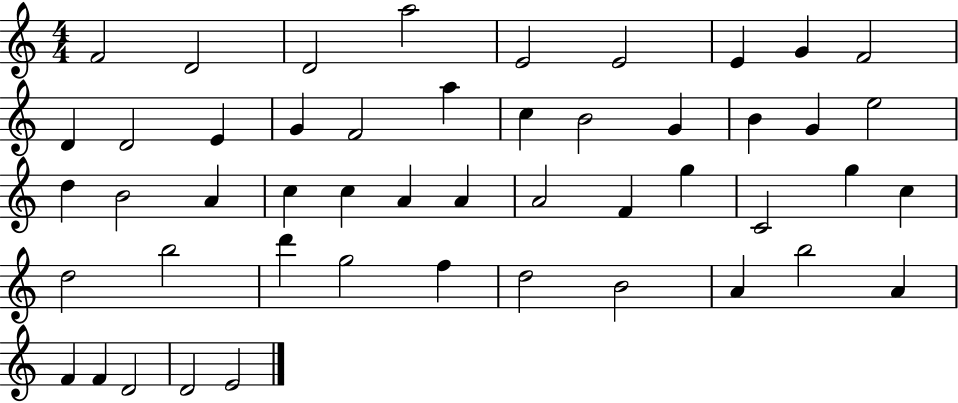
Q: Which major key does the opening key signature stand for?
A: C major